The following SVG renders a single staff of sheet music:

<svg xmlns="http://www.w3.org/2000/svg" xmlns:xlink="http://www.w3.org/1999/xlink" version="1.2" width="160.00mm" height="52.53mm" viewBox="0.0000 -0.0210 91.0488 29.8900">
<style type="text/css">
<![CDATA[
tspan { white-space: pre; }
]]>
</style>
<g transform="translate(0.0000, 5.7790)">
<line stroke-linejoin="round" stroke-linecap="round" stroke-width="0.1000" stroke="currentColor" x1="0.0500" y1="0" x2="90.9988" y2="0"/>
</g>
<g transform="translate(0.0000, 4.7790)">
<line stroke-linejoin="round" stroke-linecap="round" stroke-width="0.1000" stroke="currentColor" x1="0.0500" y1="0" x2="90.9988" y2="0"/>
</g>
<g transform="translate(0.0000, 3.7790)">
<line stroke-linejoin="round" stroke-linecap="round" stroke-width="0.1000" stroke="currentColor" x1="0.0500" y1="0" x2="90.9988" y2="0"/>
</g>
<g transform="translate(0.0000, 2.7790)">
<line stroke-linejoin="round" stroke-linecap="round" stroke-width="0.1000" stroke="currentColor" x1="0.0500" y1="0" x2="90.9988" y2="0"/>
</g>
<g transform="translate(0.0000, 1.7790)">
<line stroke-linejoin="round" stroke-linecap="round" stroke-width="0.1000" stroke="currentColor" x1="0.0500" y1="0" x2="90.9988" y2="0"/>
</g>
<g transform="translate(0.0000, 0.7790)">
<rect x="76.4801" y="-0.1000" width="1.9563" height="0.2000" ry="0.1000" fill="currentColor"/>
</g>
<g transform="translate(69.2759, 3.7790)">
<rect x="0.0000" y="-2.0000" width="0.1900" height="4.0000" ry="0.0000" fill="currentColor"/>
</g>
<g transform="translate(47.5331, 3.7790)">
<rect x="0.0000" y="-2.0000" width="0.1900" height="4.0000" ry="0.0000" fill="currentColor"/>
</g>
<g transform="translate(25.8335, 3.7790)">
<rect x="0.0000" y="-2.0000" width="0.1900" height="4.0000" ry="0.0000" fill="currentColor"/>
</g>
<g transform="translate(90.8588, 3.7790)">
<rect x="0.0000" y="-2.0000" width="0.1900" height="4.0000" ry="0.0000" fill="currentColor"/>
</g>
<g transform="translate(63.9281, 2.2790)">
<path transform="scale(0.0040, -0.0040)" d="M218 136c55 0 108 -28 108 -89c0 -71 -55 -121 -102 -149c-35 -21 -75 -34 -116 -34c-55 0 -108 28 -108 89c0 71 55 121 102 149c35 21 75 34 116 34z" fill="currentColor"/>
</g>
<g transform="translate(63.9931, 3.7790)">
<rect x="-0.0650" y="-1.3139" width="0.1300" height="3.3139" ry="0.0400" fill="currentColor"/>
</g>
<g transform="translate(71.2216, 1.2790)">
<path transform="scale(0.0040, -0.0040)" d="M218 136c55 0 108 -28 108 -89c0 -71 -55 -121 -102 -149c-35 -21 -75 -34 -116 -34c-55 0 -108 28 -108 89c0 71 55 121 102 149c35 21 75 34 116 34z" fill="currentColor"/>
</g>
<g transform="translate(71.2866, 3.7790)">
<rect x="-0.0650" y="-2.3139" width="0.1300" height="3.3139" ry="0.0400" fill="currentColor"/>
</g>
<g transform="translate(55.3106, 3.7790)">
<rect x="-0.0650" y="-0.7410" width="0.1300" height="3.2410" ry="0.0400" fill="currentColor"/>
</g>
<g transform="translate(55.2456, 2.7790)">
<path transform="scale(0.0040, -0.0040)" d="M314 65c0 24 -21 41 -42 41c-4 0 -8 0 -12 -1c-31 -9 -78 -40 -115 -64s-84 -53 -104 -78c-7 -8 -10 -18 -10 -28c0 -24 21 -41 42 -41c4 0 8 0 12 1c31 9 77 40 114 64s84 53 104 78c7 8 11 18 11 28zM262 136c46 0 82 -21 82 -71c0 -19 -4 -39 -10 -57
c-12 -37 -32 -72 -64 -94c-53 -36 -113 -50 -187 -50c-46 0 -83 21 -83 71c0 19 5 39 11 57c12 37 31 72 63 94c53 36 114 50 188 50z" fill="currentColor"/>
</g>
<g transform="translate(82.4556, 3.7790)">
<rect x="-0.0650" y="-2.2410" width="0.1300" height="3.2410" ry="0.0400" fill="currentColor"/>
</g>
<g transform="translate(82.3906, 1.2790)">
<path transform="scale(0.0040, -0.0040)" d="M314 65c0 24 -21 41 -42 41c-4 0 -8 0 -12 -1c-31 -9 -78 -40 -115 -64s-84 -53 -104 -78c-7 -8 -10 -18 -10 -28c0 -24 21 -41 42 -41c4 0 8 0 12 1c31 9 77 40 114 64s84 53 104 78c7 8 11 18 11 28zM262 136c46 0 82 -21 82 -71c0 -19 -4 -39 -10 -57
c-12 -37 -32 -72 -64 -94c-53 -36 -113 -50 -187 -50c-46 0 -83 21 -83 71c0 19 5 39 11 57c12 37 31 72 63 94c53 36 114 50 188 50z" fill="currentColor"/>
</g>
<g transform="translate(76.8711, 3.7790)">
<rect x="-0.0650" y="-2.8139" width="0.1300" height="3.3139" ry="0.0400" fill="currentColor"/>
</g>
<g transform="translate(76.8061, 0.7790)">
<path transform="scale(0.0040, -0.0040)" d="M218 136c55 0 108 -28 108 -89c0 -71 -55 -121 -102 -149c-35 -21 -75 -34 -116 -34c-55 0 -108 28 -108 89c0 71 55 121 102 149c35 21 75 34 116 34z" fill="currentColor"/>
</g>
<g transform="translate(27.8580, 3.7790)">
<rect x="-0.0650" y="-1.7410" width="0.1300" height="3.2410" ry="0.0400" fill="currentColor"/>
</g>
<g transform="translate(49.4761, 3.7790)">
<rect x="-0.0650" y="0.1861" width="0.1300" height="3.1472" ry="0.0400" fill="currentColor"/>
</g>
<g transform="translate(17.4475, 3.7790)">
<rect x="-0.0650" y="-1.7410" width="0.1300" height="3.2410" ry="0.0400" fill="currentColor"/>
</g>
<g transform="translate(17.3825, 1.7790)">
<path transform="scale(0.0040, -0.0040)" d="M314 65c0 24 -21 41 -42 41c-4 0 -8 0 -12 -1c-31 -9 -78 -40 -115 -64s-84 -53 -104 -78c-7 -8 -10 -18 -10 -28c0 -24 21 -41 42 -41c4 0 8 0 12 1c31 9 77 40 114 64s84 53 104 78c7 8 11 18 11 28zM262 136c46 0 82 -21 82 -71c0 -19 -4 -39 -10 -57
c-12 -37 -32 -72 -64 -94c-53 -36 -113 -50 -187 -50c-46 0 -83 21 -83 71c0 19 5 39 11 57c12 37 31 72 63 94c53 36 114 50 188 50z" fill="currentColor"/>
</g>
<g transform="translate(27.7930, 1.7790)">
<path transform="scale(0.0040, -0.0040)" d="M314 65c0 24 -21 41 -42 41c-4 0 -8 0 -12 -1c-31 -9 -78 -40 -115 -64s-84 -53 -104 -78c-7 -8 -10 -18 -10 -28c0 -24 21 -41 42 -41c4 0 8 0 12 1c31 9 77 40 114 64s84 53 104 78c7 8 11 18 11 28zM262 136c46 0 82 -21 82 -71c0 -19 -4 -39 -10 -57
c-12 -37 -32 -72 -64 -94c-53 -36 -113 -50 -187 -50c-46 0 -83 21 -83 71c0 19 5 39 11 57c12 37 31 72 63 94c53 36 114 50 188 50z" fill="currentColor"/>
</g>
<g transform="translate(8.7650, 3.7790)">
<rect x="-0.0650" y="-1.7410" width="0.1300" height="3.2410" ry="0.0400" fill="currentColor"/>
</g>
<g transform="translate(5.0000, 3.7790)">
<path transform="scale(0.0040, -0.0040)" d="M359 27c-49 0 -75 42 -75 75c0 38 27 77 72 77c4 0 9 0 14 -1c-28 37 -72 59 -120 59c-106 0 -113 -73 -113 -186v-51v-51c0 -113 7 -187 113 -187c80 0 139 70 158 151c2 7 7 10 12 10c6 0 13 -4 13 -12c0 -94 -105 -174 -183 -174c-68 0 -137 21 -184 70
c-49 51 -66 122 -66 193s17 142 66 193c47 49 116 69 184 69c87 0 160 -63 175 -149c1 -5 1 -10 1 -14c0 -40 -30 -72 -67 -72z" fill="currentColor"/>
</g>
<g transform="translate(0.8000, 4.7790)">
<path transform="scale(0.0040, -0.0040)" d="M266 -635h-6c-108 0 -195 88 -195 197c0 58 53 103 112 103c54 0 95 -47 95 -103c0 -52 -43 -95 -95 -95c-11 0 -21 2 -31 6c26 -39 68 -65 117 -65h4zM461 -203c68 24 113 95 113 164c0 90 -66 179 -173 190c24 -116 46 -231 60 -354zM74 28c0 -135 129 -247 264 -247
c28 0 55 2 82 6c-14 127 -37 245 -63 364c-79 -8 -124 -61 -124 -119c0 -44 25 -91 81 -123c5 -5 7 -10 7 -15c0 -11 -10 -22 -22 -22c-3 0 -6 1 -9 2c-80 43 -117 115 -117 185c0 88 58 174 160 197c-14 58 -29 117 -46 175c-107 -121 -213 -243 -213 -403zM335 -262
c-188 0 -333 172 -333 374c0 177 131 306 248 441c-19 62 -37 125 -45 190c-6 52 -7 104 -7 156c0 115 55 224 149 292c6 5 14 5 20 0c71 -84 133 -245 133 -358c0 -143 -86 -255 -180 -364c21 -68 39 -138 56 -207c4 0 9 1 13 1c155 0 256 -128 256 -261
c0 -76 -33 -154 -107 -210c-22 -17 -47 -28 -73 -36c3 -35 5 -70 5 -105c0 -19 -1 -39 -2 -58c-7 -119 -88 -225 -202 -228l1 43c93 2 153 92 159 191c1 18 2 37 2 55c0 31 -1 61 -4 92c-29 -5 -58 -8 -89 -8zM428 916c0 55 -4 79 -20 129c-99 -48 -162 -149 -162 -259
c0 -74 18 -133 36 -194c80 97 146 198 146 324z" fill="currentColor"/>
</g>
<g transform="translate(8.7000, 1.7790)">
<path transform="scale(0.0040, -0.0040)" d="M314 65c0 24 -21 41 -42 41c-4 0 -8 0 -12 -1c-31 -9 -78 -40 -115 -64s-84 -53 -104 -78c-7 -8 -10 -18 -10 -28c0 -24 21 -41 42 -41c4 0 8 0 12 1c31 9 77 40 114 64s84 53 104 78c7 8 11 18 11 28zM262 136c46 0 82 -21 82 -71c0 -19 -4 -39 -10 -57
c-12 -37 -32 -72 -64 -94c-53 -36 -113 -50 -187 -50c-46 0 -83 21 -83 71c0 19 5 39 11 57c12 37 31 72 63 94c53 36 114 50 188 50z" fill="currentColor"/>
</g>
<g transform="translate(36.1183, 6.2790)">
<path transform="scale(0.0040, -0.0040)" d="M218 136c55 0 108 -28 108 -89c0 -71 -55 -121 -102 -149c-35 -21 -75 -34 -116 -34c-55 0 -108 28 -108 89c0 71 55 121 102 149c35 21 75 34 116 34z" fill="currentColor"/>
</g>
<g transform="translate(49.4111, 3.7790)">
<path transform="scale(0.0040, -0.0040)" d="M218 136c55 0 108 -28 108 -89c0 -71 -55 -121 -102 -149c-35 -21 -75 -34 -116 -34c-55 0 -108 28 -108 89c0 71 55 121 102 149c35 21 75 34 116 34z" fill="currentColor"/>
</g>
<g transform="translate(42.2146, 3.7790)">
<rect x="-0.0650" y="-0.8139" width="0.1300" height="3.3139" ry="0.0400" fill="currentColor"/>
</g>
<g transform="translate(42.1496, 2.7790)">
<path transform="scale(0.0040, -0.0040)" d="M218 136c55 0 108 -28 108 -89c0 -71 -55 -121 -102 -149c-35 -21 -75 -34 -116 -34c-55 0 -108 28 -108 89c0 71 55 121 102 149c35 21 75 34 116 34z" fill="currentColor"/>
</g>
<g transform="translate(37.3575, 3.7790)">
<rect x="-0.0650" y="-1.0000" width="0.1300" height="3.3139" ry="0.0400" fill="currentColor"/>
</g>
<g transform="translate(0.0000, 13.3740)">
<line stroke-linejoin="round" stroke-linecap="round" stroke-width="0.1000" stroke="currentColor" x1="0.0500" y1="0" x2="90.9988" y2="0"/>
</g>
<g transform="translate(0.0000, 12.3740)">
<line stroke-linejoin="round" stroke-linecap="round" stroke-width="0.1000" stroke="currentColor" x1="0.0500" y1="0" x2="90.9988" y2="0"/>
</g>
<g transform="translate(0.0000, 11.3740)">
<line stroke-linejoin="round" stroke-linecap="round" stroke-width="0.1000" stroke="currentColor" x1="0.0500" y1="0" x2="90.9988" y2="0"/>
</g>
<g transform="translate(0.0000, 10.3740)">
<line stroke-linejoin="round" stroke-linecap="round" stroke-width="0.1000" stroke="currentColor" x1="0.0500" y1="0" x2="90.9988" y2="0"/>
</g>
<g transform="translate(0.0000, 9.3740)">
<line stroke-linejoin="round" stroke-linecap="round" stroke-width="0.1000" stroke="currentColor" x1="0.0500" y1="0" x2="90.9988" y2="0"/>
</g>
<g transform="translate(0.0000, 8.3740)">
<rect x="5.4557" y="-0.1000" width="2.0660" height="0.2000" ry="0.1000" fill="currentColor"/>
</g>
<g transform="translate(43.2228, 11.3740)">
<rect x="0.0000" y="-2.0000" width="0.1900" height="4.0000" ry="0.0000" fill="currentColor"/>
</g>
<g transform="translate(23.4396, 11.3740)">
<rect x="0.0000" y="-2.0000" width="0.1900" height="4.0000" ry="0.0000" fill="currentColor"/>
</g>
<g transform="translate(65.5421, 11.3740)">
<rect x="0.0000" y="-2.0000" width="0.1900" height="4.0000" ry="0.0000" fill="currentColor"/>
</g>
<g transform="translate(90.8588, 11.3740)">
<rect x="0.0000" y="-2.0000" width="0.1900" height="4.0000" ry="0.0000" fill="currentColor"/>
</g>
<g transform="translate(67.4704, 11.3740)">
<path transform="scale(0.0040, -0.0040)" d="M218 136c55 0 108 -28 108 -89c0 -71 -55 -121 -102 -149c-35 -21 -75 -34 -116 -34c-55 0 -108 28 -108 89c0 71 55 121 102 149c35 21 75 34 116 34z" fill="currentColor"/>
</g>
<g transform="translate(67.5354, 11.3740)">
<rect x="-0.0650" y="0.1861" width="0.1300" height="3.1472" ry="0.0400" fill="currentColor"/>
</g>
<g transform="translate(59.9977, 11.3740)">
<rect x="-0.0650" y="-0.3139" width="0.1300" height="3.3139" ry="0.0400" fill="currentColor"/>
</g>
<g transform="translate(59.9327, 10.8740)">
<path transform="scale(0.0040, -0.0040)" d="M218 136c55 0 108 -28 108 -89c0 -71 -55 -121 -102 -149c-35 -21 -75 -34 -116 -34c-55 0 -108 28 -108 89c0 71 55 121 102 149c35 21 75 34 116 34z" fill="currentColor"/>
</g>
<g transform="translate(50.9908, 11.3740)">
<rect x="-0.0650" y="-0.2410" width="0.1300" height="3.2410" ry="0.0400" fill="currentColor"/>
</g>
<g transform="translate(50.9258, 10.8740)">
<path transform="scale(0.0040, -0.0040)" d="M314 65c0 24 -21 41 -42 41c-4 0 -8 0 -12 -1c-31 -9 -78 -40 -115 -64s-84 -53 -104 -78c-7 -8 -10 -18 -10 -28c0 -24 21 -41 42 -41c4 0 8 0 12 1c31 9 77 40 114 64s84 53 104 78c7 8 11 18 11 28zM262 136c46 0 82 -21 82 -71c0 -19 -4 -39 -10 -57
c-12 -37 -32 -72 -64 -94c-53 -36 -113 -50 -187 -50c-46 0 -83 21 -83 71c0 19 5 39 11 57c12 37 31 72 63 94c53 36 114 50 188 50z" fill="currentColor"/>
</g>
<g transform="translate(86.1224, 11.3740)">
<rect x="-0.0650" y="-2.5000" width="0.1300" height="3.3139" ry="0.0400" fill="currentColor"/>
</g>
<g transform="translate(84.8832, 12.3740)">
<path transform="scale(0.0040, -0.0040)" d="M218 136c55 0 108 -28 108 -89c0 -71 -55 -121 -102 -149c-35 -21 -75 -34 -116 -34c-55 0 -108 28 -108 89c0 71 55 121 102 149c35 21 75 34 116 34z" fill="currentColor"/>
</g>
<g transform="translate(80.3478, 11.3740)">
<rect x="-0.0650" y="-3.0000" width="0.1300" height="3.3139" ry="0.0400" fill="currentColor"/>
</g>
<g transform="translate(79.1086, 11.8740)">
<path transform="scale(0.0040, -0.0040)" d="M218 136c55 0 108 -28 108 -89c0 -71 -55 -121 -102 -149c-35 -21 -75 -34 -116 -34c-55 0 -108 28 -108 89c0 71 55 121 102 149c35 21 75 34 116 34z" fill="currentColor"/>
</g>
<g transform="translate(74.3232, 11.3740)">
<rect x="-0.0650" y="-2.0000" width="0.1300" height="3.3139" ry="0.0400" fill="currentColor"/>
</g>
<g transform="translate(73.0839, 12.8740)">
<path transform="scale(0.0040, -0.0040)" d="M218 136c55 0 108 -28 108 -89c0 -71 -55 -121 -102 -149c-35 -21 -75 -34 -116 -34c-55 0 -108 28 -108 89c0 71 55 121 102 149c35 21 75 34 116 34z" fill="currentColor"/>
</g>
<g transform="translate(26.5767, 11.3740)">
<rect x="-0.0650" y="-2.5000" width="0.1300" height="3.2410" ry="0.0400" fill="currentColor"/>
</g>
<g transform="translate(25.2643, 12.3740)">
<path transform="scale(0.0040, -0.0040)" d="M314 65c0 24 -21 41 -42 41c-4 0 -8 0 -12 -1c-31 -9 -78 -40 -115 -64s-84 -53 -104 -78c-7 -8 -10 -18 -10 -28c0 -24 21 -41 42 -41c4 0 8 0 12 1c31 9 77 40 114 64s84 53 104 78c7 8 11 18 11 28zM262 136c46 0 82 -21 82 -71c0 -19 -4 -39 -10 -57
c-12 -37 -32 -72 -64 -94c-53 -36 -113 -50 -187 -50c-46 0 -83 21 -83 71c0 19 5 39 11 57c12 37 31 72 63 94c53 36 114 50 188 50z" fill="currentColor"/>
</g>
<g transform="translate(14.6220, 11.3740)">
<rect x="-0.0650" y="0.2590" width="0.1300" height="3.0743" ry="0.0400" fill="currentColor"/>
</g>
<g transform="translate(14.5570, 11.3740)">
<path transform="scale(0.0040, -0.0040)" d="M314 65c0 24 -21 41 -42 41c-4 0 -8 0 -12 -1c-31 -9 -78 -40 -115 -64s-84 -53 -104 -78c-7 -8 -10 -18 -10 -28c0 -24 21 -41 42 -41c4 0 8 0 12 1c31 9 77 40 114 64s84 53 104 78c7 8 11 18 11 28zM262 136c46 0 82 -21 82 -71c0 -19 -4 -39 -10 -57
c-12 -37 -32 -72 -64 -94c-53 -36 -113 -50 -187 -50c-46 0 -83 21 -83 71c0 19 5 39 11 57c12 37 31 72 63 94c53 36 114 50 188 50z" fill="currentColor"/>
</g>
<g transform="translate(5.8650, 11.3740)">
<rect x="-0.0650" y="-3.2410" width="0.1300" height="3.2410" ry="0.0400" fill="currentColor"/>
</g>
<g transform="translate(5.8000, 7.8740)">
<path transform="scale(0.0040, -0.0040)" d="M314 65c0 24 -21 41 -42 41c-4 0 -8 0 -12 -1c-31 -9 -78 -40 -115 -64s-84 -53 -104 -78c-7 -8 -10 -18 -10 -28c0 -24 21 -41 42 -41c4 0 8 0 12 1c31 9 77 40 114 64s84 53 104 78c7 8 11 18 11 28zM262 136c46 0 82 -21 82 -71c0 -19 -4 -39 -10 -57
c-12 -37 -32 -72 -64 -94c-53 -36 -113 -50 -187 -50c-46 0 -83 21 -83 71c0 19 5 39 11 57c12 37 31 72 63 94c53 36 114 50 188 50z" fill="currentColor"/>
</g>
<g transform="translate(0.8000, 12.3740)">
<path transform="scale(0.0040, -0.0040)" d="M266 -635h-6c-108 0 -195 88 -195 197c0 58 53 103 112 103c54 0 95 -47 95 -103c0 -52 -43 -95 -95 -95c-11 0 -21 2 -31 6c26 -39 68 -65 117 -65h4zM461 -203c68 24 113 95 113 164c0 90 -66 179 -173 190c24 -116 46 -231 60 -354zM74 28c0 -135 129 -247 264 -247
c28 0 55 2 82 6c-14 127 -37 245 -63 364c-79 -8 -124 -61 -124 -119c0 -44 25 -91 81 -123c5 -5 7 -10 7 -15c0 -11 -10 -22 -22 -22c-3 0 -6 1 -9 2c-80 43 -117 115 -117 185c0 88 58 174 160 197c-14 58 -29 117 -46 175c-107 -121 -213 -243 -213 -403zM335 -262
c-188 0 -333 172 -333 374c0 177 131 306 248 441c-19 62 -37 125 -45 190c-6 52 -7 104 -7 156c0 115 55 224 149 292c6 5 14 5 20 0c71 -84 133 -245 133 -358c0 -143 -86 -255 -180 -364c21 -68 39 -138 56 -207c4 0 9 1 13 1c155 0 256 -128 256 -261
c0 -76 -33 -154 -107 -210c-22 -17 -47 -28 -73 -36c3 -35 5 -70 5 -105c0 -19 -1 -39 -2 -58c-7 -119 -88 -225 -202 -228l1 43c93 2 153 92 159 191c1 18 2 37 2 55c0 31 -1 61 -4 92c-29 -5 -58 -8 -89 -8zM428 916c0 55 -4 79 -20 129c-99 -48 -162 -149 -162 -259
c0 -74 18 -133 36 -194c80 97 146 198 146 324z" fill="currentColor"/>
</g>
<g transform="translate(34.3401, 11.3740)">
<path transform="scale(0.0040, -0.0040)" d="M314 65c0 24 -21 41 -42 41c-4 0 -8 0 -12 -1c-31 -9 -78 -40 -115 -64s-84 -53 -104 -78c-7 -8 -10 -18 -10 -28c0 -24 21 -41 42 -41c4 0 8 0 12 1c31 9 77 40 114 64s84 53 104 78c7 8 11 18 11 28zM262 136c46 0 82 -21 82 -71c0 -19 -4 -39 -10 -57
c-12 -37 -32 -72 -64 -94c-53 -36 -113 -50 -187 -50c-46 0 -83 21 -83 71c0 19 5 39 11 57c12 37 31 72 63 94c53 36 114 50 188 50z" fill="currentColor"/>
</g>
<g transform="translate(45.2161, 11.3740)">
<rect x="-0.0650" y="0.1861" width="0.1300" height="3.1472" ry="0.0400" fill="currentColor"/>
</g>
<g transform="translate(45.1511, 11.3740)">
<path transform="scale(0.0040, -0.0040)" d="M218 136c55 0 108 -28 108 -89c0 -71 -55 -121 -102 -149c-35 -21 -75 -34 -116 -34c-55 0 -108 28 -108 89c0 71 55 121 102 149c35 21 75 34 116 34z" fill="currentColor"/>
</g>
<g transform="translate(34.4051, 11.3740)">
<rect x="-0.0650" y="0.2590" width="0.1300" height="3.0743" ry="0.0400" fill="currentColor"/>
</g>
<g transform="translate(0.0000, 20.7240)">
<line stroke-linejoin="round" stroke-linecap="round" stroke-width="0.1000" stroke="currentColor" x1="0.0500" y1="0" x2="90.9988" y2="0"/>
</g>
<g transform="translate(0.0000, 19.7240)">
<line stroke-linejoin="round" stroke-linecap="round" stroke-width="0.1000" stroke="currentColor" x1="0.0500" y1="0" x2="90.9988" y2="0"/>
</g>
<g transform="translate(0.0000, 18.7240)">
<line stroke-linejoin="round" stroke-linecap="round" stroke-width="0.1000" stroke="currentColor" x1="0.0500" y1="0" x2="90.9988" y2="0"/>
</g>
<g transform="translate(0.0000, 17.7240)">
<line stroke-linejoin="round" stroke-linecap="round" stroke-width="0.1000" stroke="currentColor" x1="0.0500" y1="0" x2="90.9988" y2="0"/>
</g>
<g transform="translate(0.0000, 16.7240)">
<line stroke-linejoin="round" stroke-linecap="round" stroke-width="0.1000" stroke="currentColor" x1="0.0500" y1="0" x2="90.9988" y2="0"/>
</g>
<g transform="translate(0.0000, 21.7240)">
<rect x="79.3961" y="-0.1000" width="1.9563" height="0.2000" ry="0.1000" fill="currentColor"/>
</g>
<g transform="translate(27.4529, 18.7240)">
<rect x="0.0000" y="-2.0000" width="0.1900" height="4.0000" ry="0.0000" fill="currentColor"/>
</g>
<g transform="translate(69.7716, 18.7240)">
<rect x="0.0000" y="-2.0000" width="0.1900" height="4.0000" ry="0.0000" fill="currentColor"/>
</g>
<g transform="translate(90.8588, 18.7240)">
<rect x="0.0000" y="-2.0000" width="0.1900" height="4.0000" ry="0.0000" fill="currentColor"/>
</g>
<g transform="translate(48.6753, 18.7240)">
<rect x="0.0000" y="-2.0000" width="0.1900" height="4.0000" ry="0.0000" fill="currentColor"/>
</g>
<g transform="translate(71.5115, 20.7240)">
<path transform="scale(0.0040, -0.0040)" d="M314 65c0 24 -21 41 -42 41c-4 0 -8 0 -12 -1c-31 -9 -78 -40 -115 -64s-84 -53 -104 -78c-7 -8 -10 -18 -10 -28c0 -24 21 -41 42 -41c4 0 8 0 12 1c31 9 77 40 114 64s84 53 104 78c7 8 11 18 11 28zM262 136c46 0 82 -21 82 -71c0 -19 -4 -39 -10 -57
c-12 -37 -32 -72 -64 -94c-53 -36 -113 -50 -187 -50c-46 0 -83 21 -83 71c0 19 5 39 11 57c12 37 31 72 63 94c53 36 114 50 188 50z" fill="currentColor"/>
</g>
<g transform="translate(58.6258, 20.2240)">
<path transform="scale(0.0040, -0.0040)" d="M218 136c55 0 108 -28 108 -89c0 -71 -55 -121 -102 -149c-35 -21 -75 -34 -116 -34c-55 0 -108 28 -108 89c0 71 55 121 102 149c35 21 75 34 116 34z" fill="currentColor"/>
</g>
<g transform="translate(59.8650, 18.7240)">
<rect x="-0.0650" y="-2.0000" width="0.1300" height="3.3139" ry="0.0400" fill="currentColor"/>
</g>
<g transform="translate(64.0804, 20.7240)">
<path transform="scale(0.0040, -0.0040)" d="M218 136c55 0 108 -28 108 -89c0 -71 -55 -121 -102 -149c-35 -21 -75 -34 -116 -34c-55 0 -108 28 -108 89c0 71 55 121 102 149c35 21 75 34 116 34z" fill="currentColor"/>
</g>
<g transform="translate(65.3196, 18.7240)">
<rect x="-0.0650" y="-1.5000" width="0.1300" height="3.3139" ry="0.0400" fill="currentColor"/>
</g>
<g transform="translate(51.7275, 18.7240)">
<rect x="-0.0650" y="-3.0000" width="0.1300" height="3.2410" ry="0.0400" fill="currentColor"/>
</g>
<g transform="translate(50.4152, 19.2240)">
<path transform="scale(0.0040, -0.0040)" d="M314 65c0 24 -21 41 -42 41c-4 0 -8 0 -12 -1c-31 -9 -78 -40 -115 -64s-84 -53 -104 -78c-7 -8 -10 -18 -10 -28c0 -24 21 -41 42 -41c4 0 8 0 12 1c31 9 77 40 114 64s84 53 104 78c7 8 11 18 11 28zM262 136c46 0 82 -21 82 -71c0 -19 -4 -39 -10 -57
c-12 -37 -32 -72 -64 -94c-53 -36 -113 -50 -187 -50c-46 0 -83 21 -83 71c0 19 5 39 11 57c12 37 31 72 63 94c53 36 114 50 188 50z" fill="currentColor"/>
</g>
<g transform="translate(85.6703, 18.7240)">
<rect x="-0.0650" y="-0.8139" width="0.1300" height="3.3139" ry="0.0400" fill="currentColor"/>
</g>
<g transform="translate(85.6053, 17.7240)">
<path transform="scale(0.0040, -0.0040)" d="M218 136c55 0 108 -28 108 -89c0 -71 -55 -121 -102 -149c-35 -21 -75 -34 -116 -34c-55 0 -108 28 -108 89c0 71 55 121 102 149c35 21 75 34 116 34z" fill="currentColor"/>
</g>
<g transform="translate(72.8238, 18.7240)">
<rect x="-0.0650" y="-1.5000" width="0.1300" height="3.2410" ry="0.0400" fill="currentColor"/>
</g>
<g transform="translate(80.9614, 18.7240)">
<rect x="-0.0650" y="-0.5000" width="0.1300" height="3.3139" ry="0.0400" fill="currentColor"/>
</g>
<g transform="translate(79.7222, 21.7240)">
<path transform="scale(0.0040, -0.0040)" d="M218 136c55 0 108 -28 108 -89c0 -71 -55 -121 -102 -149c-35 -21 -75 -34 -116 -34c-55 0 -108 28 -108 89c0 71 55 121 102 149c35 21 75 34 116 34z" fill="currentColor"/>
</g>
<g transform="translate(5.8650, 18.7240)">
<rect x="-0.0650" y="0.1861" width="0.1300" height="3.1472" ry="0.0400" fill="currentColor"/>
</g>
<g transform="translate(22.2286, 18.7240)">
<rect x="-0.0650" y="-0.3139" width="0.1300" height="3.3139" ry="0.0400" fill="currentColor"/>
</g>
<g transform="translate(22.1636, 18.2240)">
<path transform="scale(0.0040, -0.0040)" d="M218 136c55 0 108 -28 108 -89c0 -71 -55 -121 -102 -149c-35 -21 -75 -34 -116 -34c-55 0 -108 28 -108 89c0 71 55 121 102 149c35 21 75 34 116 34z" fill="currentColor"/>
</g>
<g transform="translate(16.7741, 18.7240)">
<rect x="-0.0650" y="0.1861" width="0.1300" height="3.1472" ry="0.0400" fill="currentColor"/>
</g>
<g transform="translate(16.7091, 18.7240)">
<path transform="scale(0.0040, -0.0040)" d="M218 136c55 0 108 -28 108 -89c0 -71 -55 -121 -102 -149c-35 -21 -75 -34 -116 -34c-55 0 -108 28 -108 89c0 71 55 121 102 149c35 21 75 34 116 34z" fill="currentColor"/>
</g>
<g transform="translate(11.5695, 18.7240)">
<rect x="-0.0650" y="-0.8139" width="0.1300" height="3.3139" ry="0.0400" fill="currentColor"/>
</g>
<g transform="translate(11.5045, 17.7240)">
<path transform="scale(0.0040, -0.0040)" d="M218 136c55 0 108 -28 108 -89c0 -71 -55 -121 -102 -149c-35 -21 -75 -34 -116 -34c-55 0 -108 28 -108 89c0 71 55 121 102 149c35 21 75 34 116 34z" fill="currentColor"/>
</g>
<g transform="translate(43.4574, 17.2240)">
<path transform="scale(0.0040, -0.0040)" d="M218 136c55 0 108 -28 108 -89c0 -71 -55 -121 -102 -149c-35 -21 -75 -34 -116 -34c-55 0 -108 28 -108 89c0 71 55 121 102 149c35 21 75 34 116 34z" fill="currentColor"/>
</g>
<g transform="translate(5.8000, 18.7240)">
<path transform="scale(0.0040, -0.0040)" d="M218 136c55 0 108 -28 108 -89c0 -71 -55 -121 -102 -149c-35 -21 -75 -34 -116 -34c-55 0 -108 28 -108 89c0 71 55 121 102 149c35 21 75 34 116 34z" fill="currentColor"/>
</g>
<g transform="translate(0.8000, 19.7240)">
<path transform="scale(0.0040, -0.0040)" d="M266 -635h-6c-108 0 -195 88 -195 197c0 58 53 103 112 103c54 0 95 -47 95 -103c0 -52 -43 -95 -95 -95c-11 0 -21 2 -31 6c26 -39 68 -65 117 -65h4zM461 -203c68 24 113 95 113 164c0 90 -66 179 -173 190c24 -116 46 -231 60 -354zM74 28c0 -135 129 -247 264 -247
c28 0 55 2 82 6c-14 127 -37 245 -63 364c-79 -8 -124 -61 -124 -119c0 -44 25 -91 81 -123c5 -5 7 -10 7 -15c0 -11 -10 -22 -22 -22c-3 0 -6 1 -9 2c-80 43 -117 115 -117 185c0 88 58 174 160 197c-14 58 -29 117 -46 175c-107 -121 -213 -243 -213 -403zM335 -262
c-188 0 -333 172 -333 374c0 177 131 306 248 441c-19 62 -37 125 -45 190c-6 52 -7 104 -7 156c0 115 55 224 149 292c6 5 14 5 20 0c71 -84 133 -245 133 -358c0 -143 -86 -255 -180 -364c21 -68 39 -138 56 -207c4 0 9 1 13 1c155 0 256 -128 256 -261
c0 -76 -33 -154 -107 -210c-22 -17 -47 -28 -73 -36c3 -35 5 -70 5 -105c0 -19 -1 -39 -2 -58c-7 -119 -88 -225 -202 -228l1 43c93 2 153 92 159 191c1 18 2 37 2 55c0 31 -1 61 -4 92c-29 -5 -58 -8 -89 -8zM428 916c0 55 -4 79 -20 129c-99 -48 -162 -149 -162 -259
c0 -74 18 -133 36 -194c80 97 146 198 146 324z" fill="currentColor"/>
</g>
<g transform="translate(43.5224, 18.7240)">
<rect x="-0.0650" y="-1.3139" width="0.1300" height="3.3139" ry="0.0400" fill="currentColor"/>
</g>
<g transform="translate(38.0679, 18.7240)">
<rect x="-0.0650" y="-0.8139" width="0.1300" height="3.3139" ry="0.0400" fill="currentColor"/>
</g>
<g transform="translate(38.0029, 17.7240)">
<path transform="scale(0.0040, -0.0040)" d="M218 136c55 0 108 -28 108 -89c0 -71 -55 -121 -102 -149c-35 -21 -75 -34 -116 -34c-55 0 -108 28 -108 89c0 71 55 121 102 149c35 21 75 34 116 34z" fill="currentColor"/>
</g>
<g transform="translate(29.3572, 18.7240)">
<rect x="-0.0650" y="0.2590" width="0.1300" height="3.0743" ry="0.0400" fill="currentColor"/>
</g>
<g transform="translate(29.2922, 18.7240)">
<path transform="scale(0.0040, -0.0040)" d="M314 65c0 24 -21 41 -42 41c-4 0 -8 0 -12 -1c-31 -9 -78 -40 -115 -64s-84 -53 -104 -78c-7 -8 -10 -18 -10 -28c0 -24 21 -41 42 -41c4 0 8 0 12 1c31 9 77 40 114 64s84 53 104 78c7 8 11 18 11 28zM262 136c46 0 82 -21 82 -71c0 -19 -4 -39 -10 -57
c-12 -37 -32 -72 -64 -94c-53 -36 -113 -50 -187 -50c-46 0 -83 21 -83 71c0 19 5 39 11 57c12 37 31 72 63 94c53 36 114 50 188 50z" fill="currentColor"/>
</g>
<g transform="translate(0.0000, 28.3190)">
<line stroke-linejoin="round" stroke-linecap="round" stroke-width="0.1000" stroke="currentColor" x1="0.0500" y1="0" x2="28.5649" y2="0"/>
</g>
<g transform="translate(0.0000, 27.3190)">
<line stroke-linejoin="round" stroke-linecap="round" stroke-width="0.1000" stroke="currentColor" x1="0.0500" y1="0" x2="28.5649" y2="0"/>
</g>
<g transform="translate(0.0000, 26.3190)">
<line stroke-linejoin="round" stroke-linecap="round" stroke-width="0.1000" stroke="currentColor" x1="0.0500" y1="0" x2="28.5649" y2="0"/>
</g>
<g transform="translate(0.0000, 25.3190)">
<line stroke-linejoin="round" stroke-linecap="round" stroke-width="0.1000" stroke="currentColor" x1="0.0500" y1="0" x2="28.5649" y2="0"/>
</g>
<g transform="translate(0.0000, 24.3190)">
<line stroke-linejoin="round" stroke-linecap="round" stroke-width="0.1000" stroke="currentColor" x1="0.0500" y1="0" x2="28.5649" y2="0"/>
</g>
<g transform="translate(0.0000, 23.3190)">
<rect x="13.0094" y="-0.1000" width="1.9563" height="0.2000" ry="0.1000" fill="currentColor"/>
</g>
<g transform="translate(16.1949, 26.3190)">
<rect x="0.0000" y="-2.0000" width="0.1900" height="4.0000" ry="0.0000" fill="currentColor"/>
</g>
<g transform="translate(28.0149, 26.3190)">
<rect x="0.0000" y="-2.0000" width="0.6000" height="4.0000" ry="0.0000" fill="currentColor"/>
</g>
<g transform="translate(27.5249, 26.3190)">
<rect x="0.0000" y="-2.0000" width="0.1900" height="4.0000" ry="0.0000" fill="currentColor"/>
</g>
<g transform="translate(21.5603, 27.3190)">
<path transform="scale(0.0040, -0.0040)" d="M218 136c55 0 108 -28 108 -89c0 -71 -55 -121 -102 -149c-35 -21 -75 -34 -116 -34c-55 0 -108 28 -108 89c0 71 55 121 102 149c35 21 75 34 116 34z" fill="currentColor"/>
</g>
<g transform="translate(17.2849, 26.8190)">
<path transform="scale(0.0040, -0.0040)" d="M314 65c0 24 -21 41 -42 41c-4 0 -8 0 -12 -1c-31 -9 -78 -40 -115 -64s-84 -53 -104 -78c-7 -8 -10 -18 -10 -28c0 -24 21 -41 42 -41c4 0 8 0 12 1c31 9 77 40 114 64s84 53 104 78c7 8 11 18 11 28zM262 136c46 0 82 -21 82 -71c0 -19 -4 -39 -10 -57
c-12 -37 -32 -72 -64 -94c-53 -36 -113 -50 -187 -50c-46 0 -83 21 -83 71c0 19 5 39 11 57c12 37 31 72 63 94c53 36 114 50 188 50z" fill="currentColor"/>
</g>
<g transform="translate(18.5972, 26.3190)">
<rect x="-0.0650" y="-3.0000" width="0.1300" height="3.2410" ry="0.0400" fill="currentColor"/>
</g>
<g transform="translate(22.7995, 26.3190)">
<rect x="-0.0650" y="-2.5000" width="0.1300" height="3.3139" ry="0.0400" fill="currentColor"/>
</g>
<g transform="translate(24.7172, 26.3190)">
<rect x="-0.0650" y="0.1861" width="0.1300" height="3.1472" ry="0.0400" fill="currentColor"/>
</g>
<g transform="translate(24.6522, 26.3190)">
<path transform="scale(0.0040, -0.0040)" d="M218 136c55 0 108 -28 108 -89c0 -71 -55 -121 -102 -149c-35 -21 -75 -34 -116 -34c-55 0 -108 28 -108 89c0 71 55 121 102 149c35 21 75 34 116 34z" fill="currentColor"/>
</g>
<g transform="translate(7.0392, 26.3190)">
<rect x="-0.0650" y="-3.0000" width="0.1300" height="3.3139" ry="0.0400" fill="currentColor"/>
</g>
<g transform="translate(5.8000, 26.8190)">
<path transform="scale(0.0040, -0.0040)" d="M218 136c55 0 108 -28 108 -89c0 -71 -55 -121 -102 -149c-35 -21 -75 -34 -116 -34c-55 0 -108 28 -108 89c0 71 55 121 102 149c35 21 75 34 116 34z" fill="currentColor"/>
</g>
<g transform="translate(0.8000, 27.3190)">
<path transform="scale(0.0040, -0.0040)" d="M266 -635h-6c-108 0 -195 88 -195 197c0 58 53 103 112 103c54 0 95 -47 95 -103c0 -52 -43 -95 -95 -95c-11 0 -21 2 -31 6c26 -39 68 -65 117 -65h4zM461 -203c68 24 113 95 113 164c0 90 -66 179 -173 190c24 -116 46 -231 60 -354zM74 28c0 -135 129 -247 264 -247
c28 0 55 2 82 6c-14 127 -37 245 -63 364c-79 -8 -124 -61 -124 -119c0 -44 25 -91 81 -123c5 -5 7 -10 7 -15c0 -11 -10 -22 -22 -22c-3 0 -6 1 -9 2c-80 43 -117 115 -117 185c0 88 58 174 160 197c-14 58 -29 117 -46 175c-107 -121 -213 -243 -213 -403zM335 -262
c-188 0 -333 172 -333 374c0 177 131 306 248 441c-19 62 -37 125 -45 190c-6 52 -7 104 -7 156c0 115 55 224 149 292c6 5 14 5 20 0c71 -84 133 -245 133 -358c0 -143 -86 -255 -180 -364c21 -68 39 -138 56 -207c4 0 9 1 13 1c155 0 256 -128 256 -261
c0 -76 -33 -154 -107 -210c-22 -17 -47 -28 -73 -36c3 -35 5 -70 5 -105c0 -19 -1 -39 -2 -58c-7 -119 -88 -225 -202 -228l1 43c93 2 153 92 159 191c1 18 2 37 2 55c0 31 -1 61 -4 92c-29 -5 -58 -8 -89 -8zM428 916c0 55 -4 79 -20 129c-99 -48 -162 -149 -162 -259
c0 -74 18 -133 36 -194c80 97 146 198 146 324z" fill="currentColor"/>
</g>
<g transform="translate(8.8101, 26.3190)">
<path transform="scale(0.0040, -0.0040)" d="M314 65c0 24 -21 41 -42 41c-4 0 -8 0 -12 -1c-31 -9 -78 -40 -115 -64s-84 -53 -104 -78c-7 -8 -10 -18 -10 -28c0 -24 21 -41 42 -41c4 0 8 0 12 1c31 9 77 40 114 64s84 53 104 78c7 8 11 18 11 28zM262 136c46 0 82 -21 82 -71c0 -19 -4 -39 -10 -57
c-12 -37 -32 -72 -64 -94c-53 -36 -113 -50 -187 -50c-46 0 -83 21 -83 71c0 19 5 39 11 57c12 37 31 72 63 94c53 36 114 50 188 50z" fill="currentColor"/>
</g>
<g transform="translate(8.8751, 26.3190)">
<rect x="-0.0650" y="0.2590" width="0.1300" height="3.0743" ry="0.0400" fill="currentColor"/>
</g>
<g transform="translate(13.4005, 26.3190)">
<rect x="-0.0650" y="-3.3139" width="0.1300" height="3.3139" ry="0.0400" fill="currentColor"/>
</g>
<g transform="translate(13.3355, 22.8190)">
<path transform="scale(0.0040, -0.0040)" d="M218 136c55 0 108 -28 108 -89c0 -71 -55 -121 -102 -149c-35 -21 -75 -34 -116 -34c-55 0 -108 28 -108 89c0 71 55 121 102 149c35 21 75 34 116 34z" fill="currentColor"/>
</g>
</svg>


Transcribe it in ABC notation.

X:1
T:
M:C
L:1/8
K:C
f4 f4 | f4 D2 d2 | B2 d4 e2 | g2 a2 g4 |
b4 B4 | G4 B4 | B2 c4 c2 | B2 F2 A2 G2 |
B2 d2 B2 c2 | B4 d2 e2 | A4 F2 E2 | E4 C2 d2 |
A2 B4 b2 | A4 G2 B2 |]